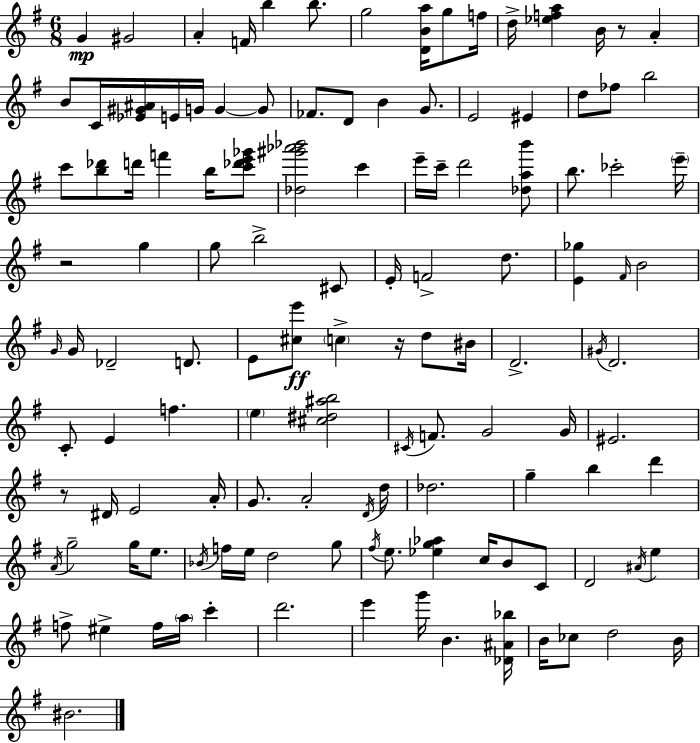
{
  \clef treble
  \numericTimeSignature
  \time 6/8
  \key g \major
  g'4\mp gis'2 | a'4-. f'16 b''4 b''8. | g''2 <d' b' a''>16 g''8 f''16 | d''16-> <ees'' f'' a''>4 b'16 r8 a'4-. | \break b'8 c'16 <ees' gis' ais'>16 e'16 g'16 g'4~ g'8 | fes'8. d'8 b'4 g'8. | e'2 eis'4 | d''8 fes''8 b''2 | \break c'''8 <b'' des'''>8 d'''16 f'''4 b''16 <c''' des''' e''' ges'''>8 | <des'' gis''' aes''' bes'''>2 c'''4 | e'''16-- c'''16-- d'''2 <des'' a'' b'''>8 | b''8. ces'''2-. \parenthesize e'''16-- | \break r2 g''4 | g''8 b''2-> cis'8 | e'16-. f'2-> d''8. | <e' ges''>4 \grace { fis'16 } b'2 | \break \grace { g'16 } g'16 des'2-- d'8. | e'8 <cis'' e'''>8\ff \parenthesize c''4-> r16 d''8 bis'16 | d'2.-> | \acciaccatura { gis'16 } d'2. | \break c'8-. e'4 f''4. | \parenthesize e''4 <cis'' dis'' ais'' b''>2 | \acciaccatura { cis'16 } f'8. g'2 g'16 | eis'2. | \break r8 dis'16 e'2 a'16-. | g'8. a'2-. \acciaccatura { d'16 } d''16 | des''2. | g''4-- b''4 d'''4 | \break \acciaccatura { a'16 } g''2-- g''16 e''8. | \acciaccatura { bes'16 } f''16 e''16 d''2 g''8 | \acciaccatura { fis''16 } e''8. <ees'' g'' aes''>4 c''16 b'8 c'8 | d'2 \acciaccatura { ais'16 } e''4 | \break f''8-> eis''4-> f''16 \parenthesize a''16 c'''4-. | d'''2. | e'''4 g'''16 b'4. <des' ais' bes''>16 | b'16 ces''8 d''2 b'16 | \break bis'2. | \bar "|."
}